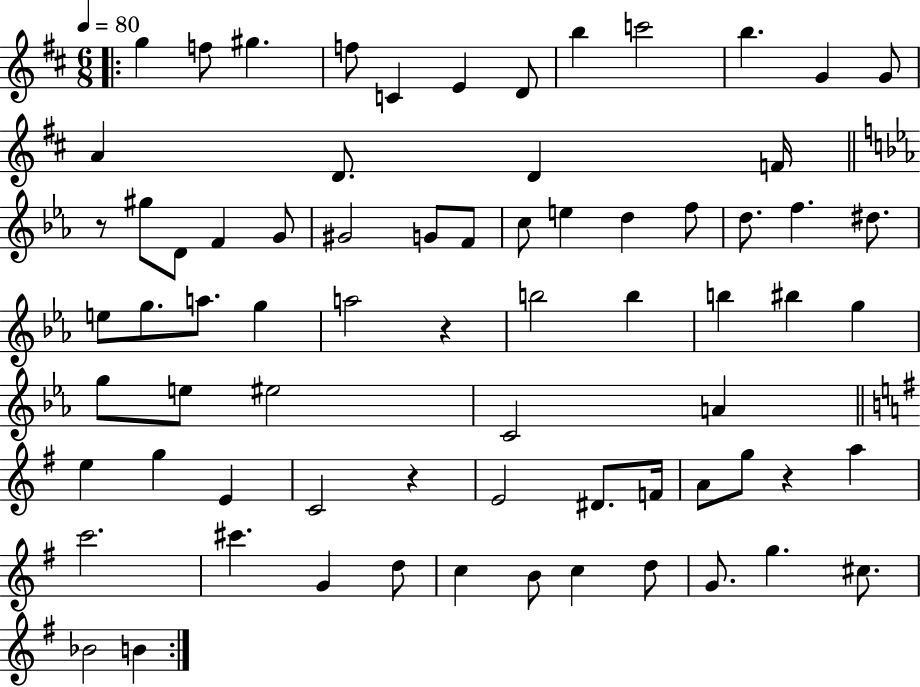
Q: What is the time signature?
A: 6/8